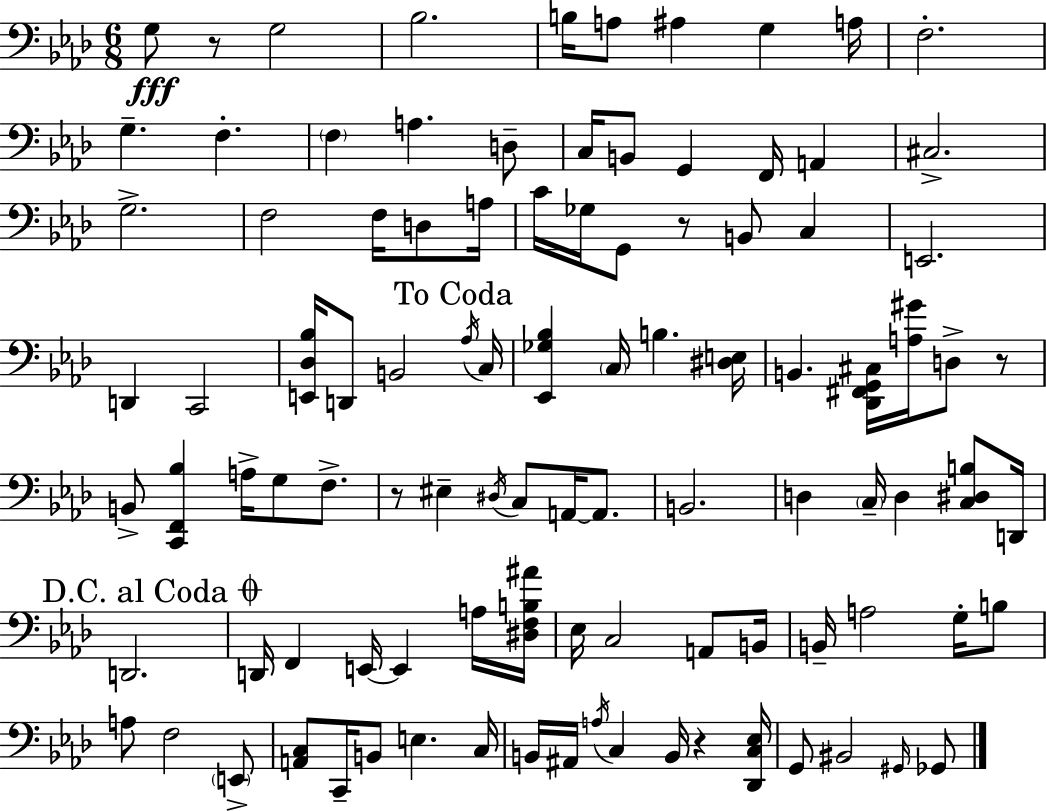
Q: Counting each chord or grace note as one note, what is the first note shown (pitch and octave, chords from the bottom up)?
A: G3